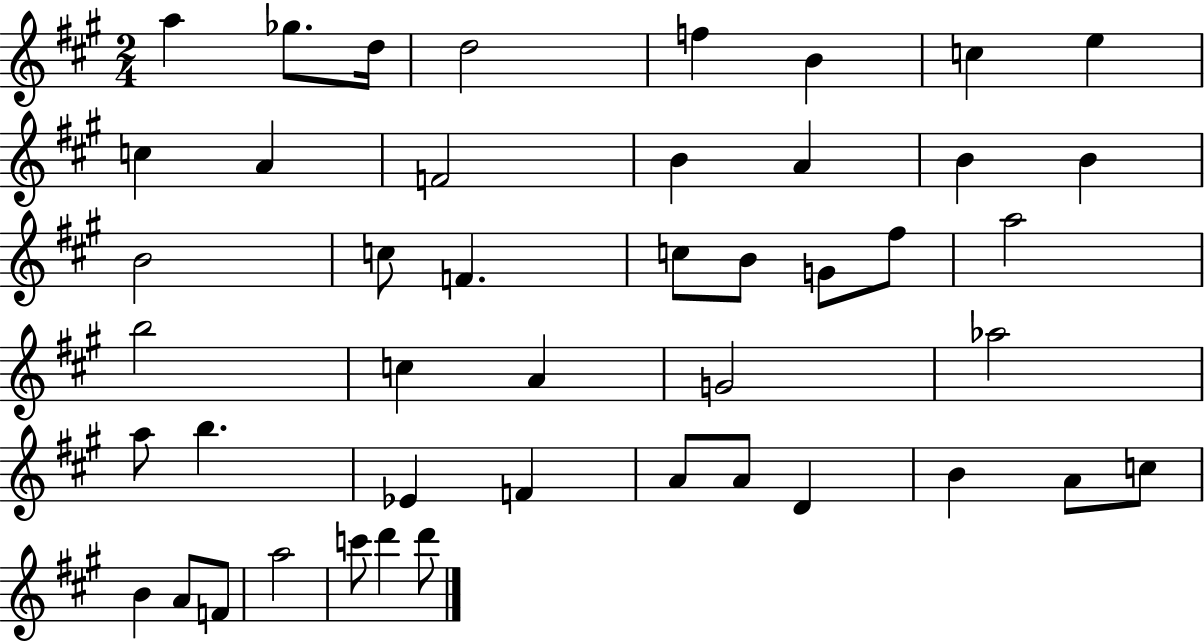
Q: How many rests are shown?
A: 0